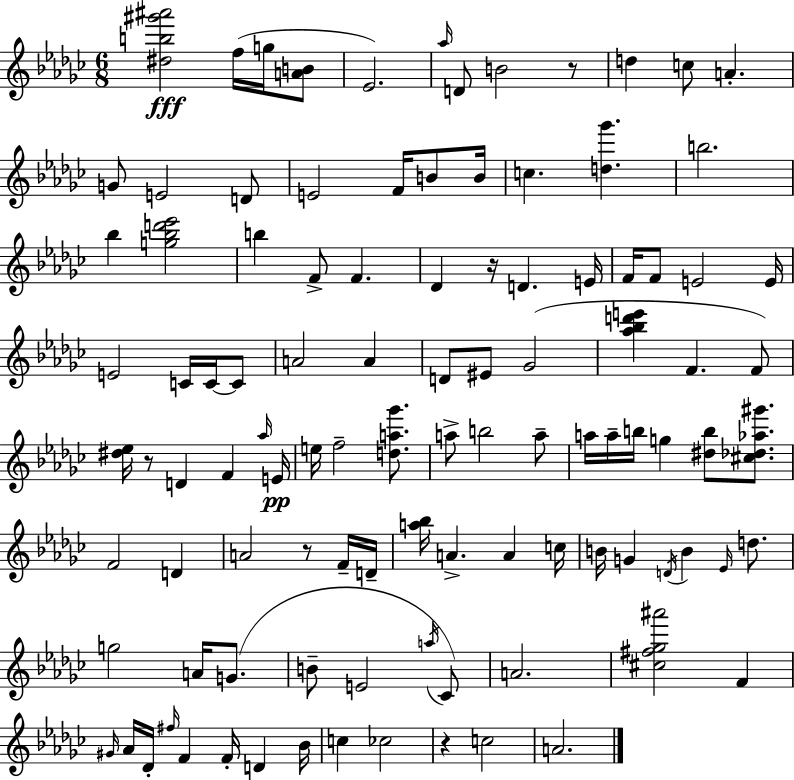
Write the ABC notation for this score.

X:1
T:
M:6/8
L:1/8
K:Ebm
!fff![^d=b^g'^a']4 (f/2 =g/2 [=A=B] | E6) | {a/2} =D =B4 z | =d2 =c .=A3 |
=G =E4 =D | =E4 F/2 =B =B/2 | =c3 [=dg']3 | =b6 |
b2 [=gb=d'e']4 | =b2 !accent!F F3 | D2 z/2 =D3 =E/2 | F/2 F =E4 =E/2 |
=E4 =C/2 =C/2- =C | =A4 =A2 | =D ^E (G4 | [ab=d'=e']2 F3 F) |
[^de]/2 z =D2 F2 {a/2} !pp!=E/2 | =e/2 !tenuto!f4 [=d=ag']3/2 | !accent!=a =b4 !tenuto!=a | =a/2 !tenuto!=a/2 =b/2 =g2 [^d=b] [^c_d_a^g']3/2 |
F4 =D2 | =A4 z !tenuto!F/2 !tenuto!=D/2 | [=ab]/2 !accent!=A3 =A2 =c/2 | =B/2 =G2 {/=D/2} =B2 {E/2} =d3/2 |
=g4 =A/2 (=G3/2 | !tenuto!=B =E4 {/=a/2} C) | =A6 | [^c^fg^a']4 =F2 |
{^G/2} A/2 .D/2 {^f/2} =F2 .=F/2 =D2 B/2 | =c2 _c4 | z2 =c4 | =A6 |]